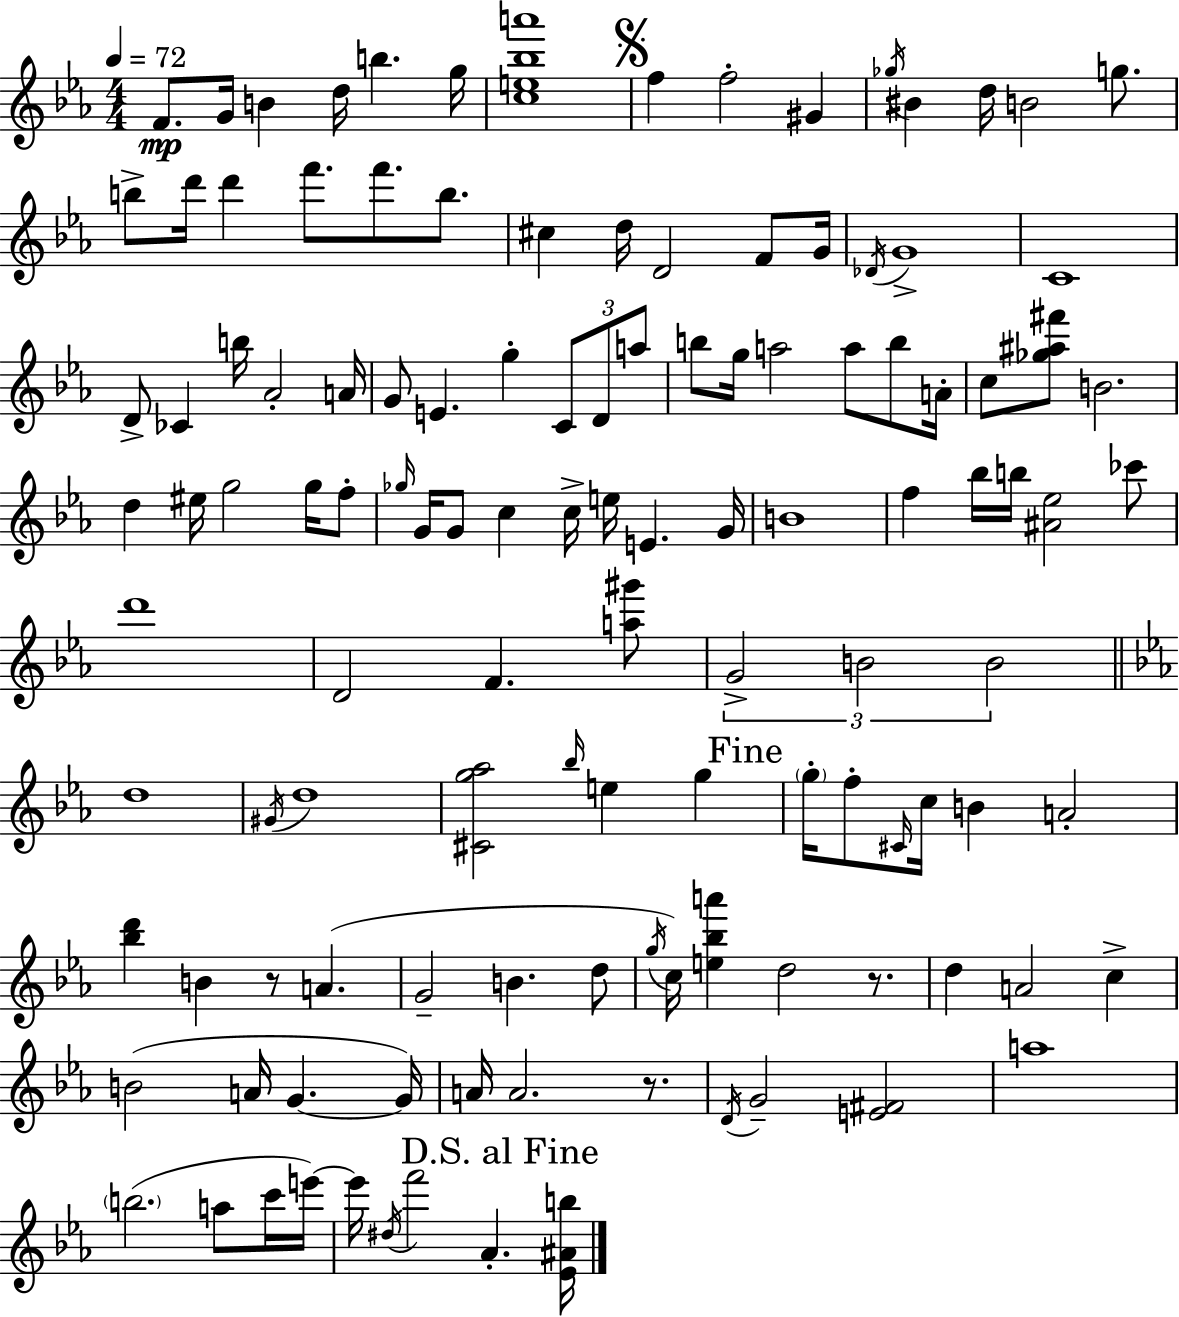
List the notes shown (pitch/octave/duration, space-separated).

F4/e. G4/s B4/q D5/s B5/q. G5/s [C5,E5,Bb5,A6]/w F5/q F5/h G#4/q {Gb5/s} B#4/q D5/s B4/h G5/e. B5/e D6/s D6/q F6/e. F6/e. B5/e. C#5/q D5/s D4/h F4/e G4/s {Db4/s} G4/w C4/w D4/e Cb4/q B5/s Ab4/h A4/s G4/e E4/q. G5/q 3(C4/e D4/e A5/e) B5/e G5/s A5/h A5/e B5/e A4/s C5/e [Gb5,A#5,F#6]/e B4/h. D5/q E#5/s G5/h G5/s F5/e {Gb5/s} G4/s G4/e C5/q C5/s E5/s E4/q. G4/s B4/w F5/q Bb5/s B5/s [A#4,Eb5]/h Cb6/e D6/w D4/h F4/q. [A5,G#6]/e 3(G4/h B4/h B4/h) D5/w {G#4/s} D5/w [C#4,G5,Ab5]/h {Bb5/s} E5/q G5/q G5/s F5/e {C#4/s} C5/s B4/q A4/h [Bb5,D6]/q B4/q R/e A4/q. G4/h B4/q. D5/e {G5/s} C5/s [E5,Bb5,A6]/q D5/h R/e. D5/q A4/h C5/q B4/h A4/s G4/q. G4/s A4/s A4/h. R/e. {D4/s} G4/h [E4,F#4]/h A5/w B5/h. A5/e C6/s E6/s E6/s {D#5/s} F6/h Ab4/q. [Eb4,A#4,B5]/s